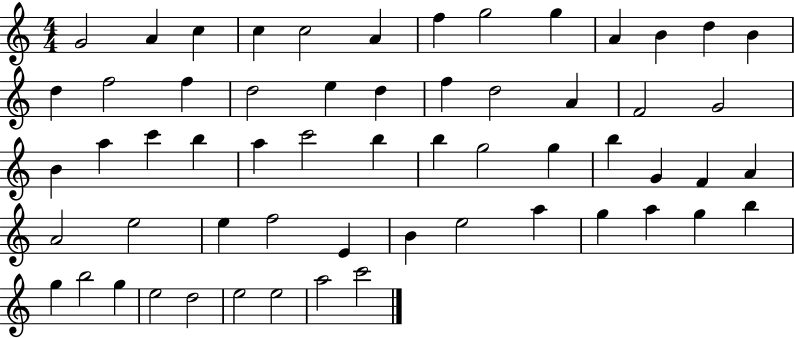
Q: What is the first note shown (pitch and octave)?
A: G4